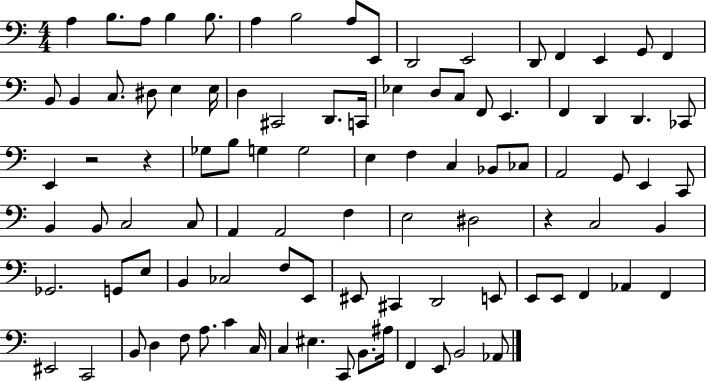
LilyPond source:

{
  \clef bass
  \numericTimeSignature
  \time 4/4
  \key c \major
  a4 b8. a8 b4 b8. | a4 b2 a8 e,8 | d,2 e,2 | d,8 f,4 e,4 g,8 f,4 | \break b,8 b,4 c8. dis8 e4 e16 | d4 cis,2 d,8. c,16 | ees4 d8 c8 f,8 e,4. | f,4 d,4 d,4. ces,8 | \break e,4 r2 r4 | ges8 b8 g4 g2 | e4 f4 c4 bes,8 ces8 | a,2 g,8 e,4 c,8 | \break b,4 b,8 c2 c8 | a,4 a,2 f4 | e2 dis2 | r4 c2 b,4 | \break ges,2. g,8 e8 | b,4 ces2 f8 e,8 | eis,8 cis,4 d,2 e,8 | e,8 e,8 f,4 aes,4 f,4 | \break eis,2 c,2 | b,8 d4 f8 a8. c'4 c16 | c4 eis4. c,8 b,8. ais16 | f,4 e,8 b,2 aes,8 | \break \bar "|."
}